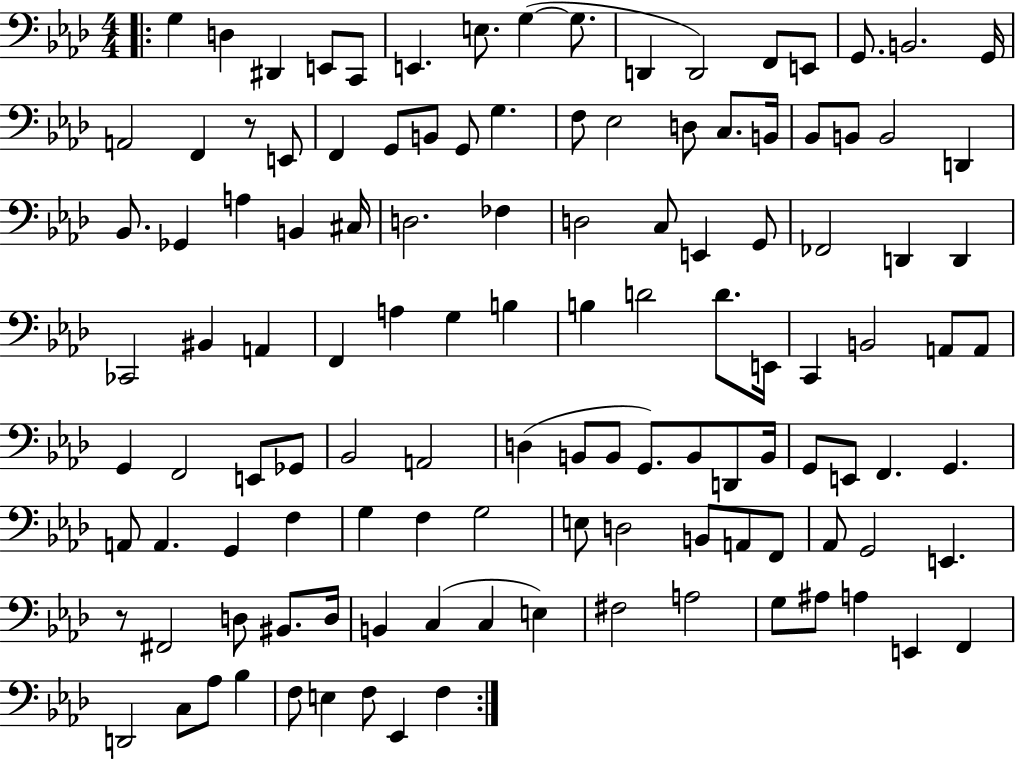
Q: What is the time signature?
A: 4/4